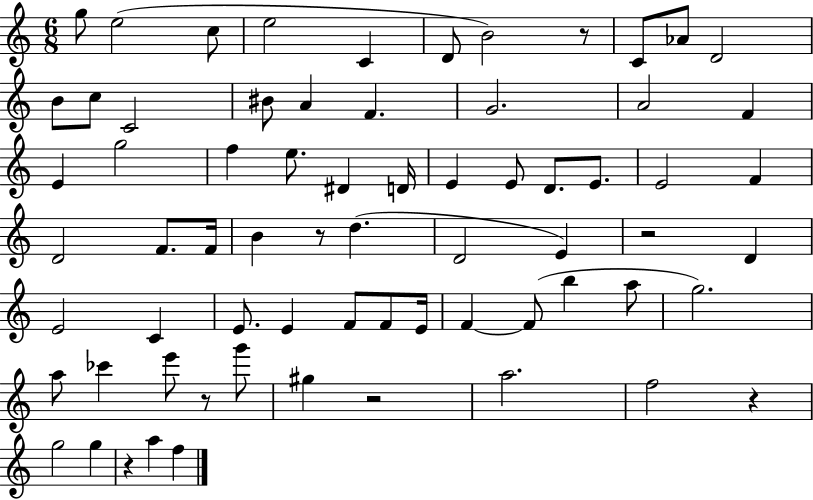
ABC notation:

X:1
T:
M:6/8
L:1/8
K:C
g (e4 c | e4 C2 | D B4) z | C _A D4 |
B c C4 | ^B A2 F3 | G6 | A4 F2 |
E2 g4 | f2 e3/2 ^D2 =D/2 | E2 E D3/2 E3/2 | E4 F2 |
D4 F3/2 F/2 | B2 z (d3 | D4 E2) | z4 D2 |
E4 C2 | E3/2 E2 F F E/2 | F2- (F b2 a | g6) |
a _c'2 e' z g' | ^g2 z4 | a6 | f4 z2 |
g4 g2 | z2 a2 f2 |]